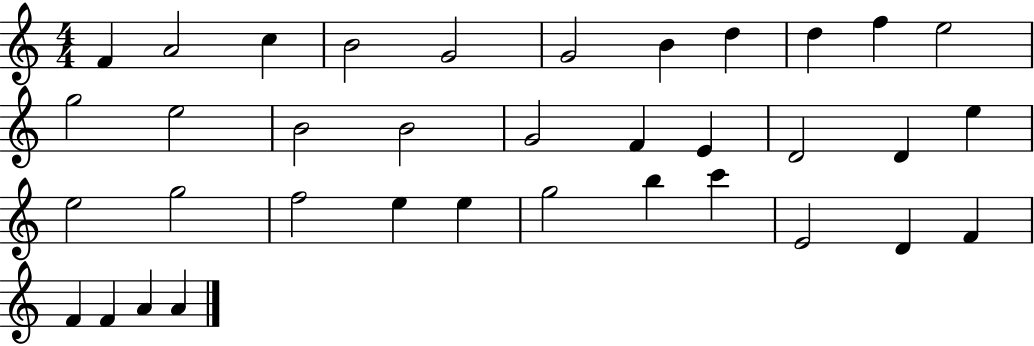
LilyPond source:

{
  \clef treble
  \numericTimeSignature
  \time 4/4
  \key c \major
  f'4 a'2 c''4 | b'2 g'2 | g'2 b'4 d''4 | d''4 f''4 e''2 | \break g''2 e''2 | b'2 b'2 | g'2 f'4 e'4 | d'2 d'4 e''4 | \break e''2 g''2 | f''2 e''4 e''4 | g''2 b''4 c'''4 | e'2 d'4 f'4 | \break f'4 f'4 a'4 a'4 | \bar "|."
}